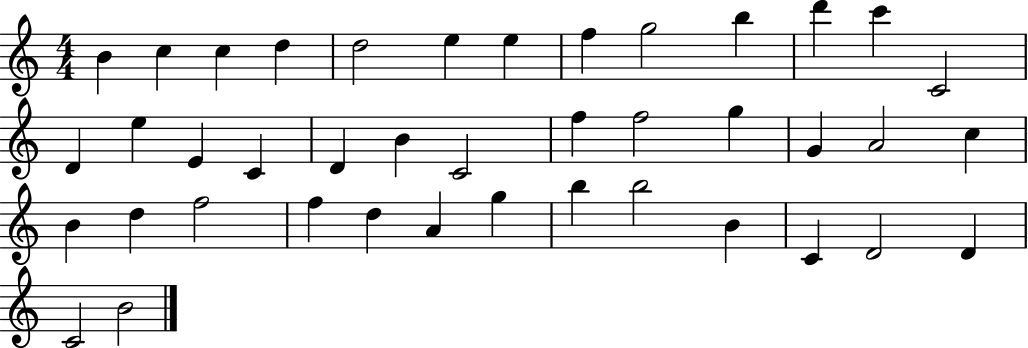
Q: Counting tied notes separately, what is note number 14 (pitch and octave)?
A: D4